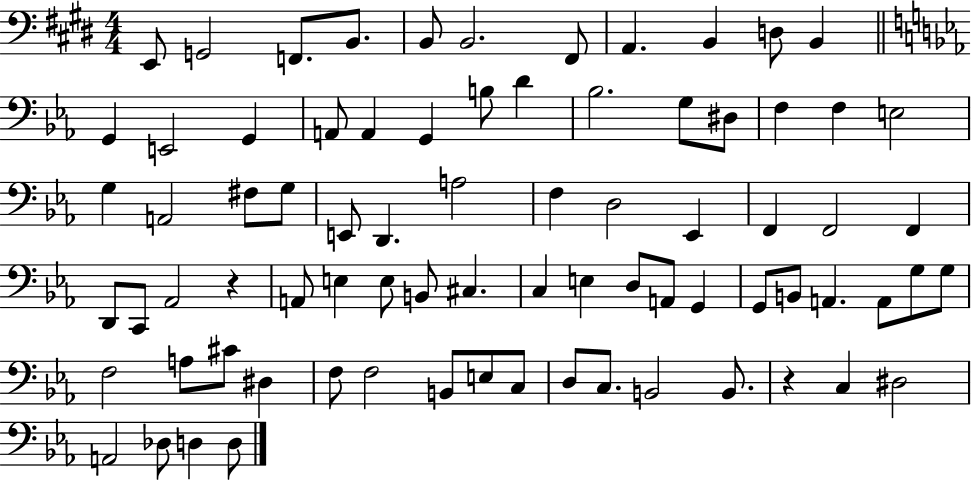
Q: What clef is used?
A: bass